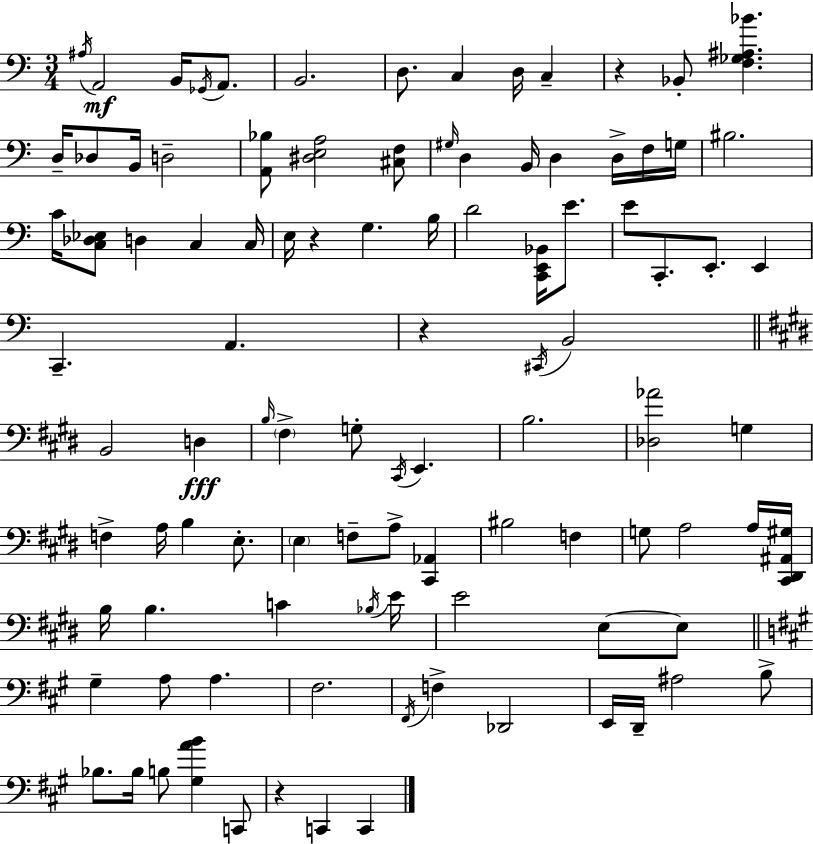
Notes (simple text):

{A#3/s} A2/h B2/s {Gb2/s} A2/e. B2/h. D3/e. C3/q D3/s C3/q R/q Bb2/e [F3,Gb3,A#3,Bb4]/q. D3/s Db3/e B2/s D3/h [A2,Bb3]/e [D#3,E3,A3]/h [C#3,F3]/e {G#3/s} D3/q B2/s D3/q D3/s F3/s G3/s B#3/h. C4/s [C3,Db3,Eb3]/e D3/q C3/q C3/s E3/s R/q G3/q. B3/s D4/h [C2,E2,Bb2]/s E4/e. E4/e C2/e. E2/e. E2/q C2/q. A2/q. R/q {C#2/s} B2/h B2/h D3/q {B3/s} F#3/q G3/e {C#2/s} E2/q. B3/h. [Db3,Ab4]/h G3/q F3/q A3/s B3/q E3/e. E3/q F3/e A3/e [C#2,Ab2]/q B#3/h F3/q G3/e A3/h A3/s [C#2,D#2,A#2,G#3]/s B3/s B3/q. C4/q {Bb3/s} E4/s E4/h E3/e E3/e G#3/q A3/e A3/q. F#3/h. {F#2/s} F3/q Db2/h E2/s D2/s A#3/h B3/e Bb3/e. Bb3/s B3/e [G#3,A4,B4]/q C2/e R/q C2/q C2/q